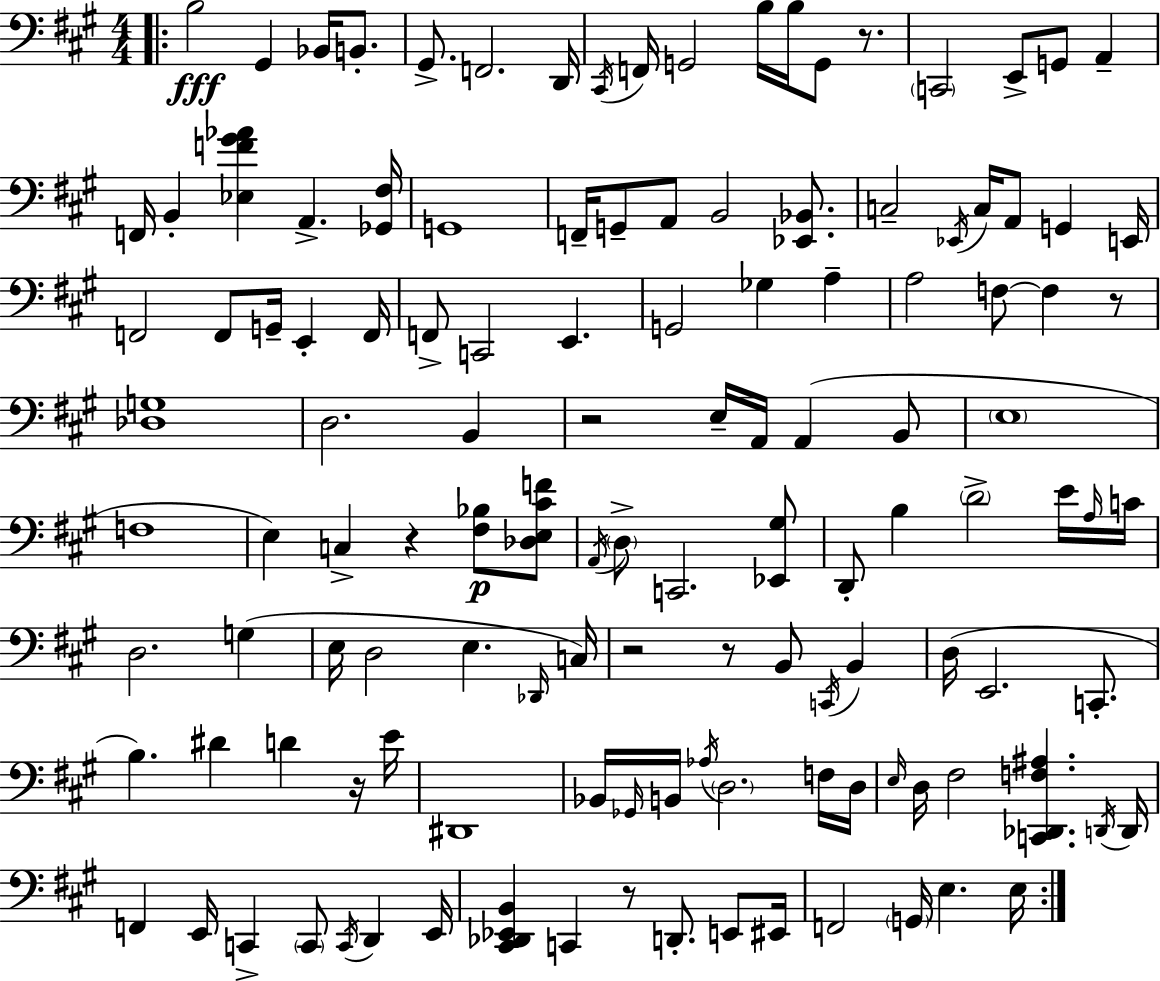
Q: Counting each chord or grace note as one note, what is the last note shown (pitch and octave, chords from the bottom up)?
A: E3